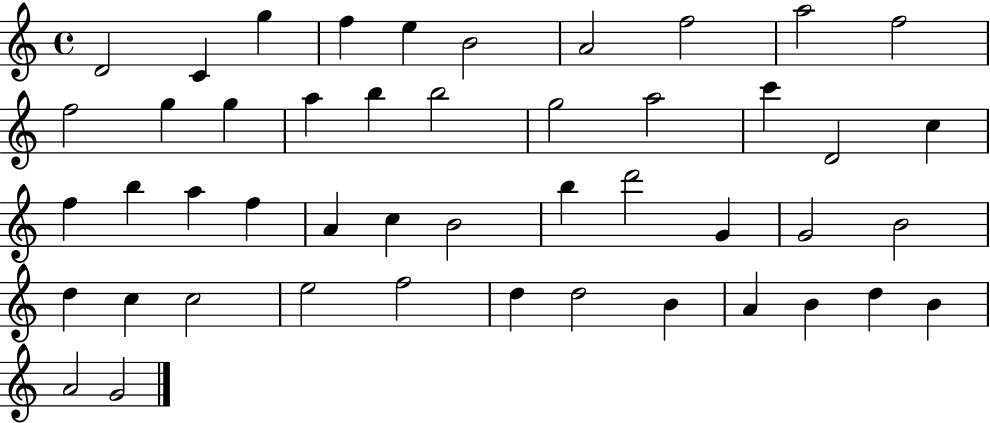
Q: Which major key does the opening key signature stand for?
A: C major